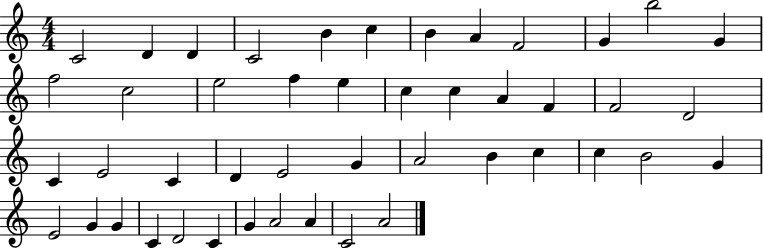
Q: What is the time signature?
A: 4/4